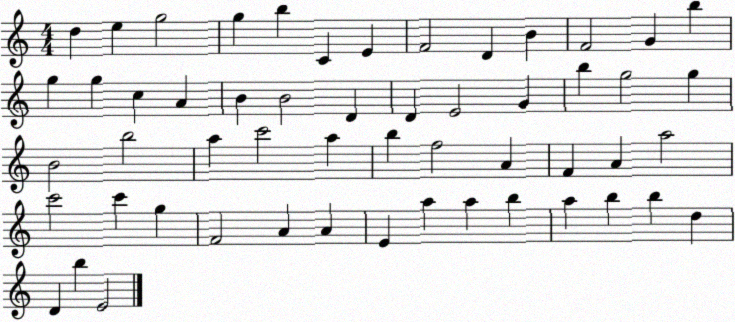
X:1
T:
M:4/4
L:1/8
K:C
d2 e2 g4 | g2 b2 C2 E2 | F4 D2 B2 | F4 G2 b2 |
g2 g2 c2 A2 | B2 B4 D2 | D2 E4 G2 | b2 g4 g2 |
B4 b4 | a2 c'4 a2 | b2 f4 A2 | F2 A2 a4 |
c'4 c'2 g2 | F4 A2 A2 | E2 a2 a2 b2 | a2 b2 b2 d2 |
D2 b2 E4 |]